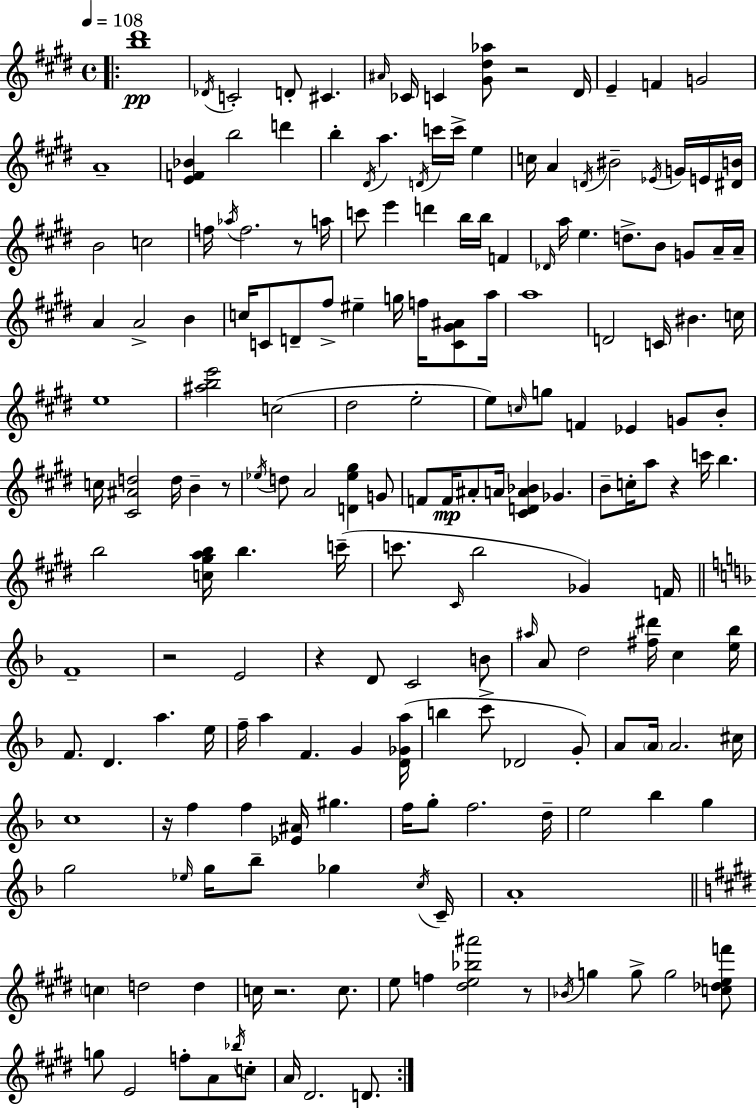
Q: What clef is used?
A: treble